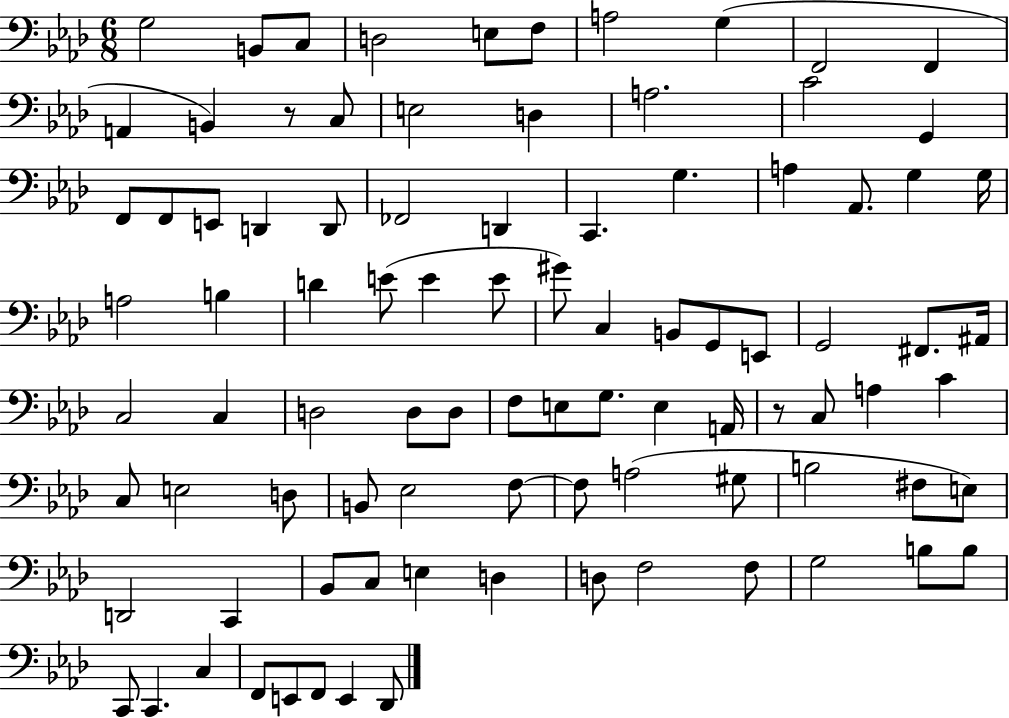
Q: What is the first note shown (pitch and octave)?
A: G3